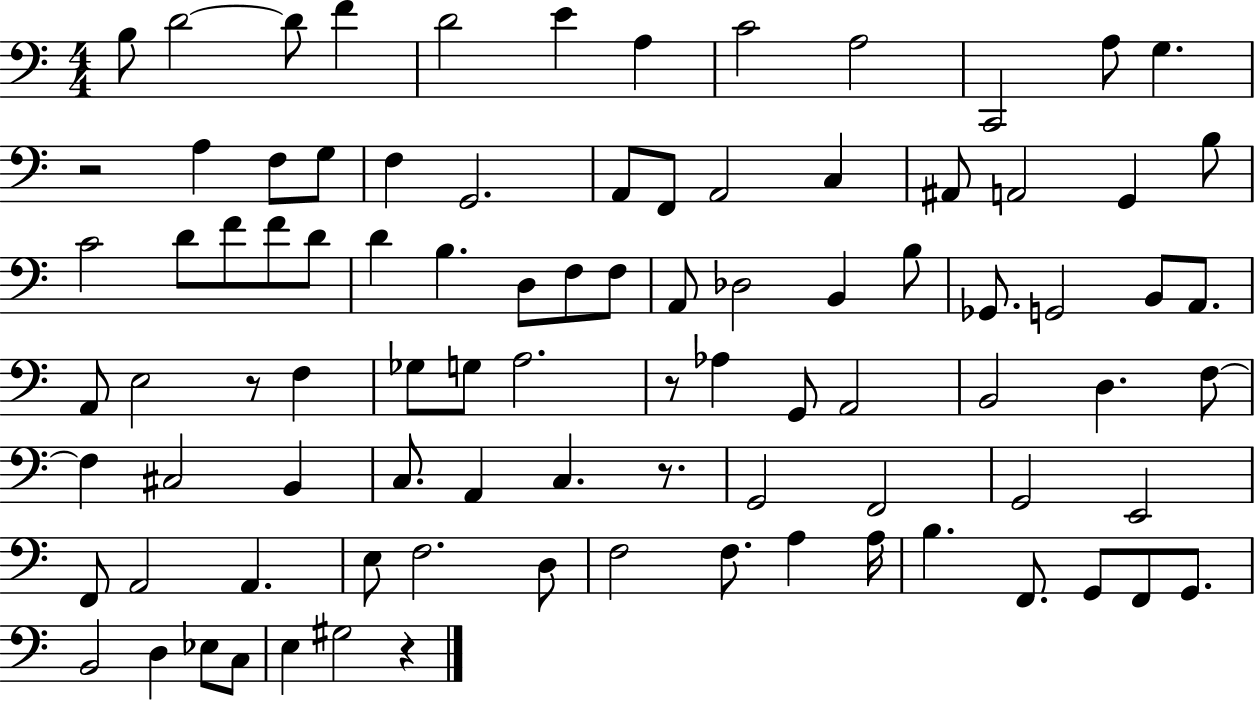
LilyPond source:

{
  \clef bass
  \numericTimeSignature
  \time 4/4
  \key c \major
  b8 d'2~ d'8 f'4 | d'2 e'4 a4 | c'2 a2 | c,2 a8 g4. | \break r2 a4 f8 g8 | f4 g,2. | a,8 f,8 a,2 c4 | ais,8 a,2 g,4 b8 | \break c'2 d'8 f'8 f'8 d'8 | d'4 b4. d8 f8 f8 | a,8 des2 b,4 b8 | ges,8. g,2 b,8 a,8. | \break a,8 e2 r8 f4 | ges8 g8 a2. | r8 aes4 g,8 a,2 | b,2 d4. f8~ | \break f4 cis2 b,4 | c8. a,4 c4. r8. | g,2 f,2 | g,2 e,2 | \break f,8 a,2 a,4. | e8 f2. d8 | f2 f8. a4 a16 | b4. f,8. g,8 f,8 g,8. | \break b,2 d4 ees8 c8 | e4 gis2 r4 | \bar "|."
}